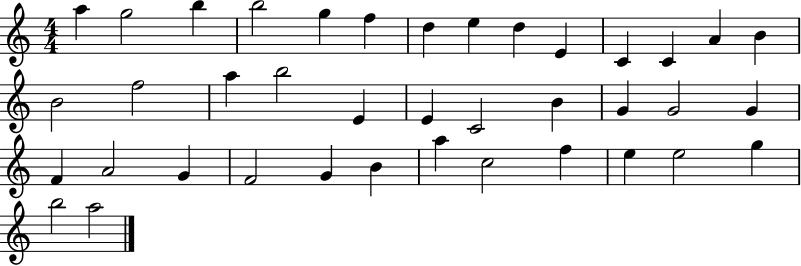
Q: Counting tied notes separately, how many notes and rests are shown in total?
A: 39